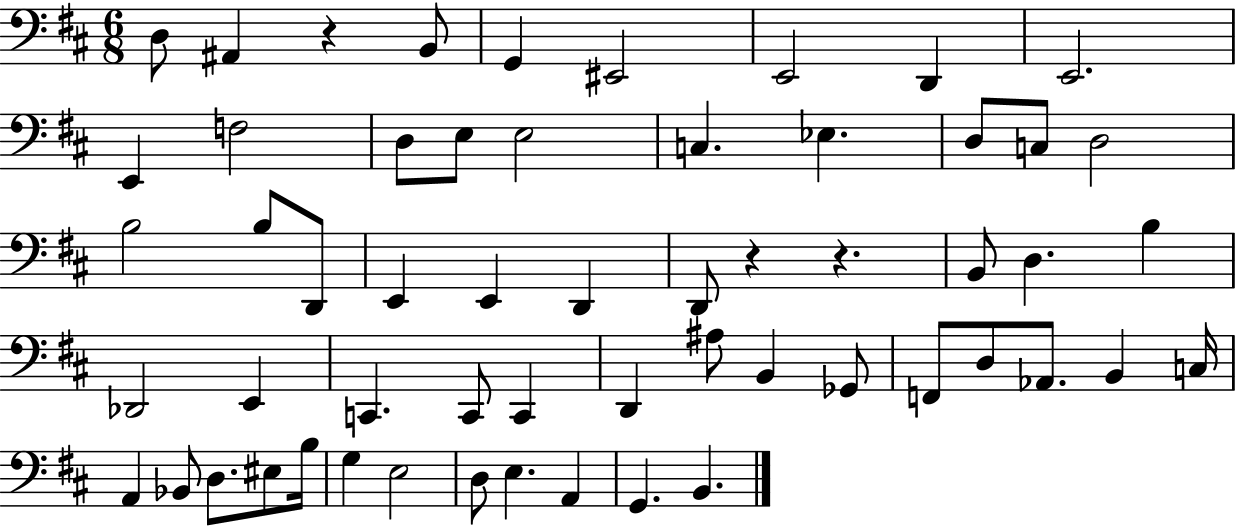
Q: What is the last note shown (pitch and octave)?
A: B2